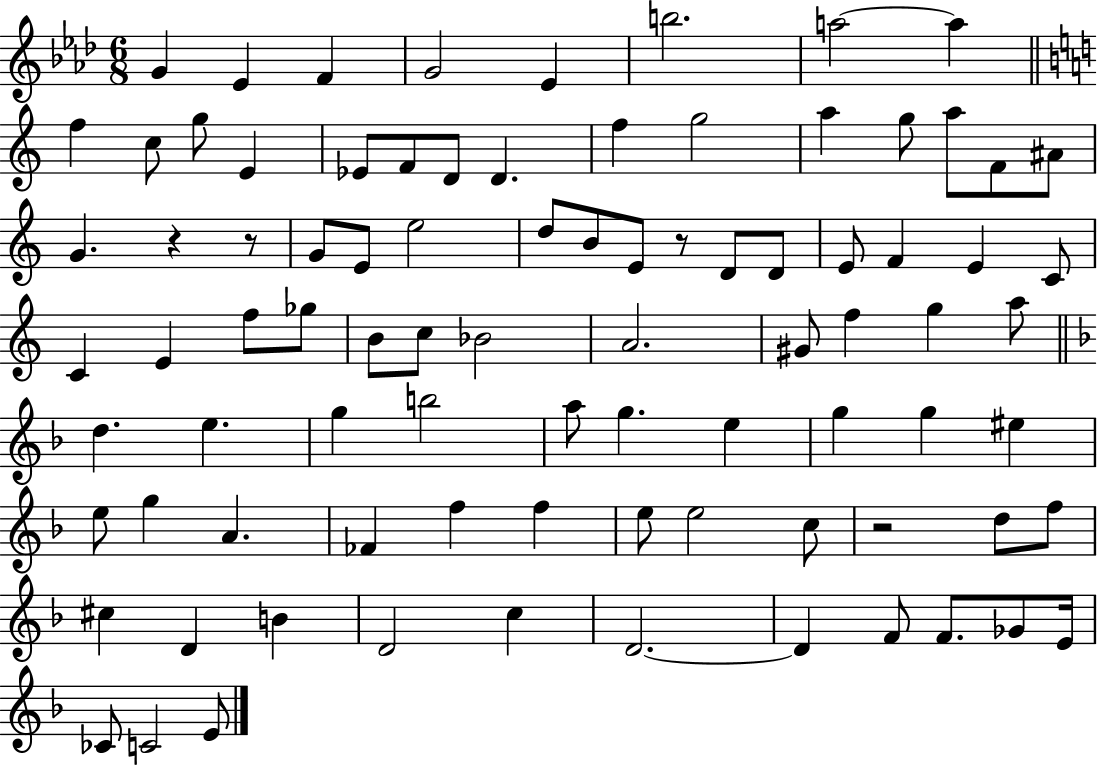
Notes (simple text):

G4/q Eb4/q F4/q G4/h Eb4/q B5/h. A5/h A5/q F5/q C5/e G5/e E4/q Eb4/e F4/e D4/e D4/q. F5/q G5/h A5/q G5/e A5/e F4/e A#4/e G4/q. R/q R/e G4/e E4/e E5/h D5/e B4/e E4/e R/e D4/e D4/e E4/e F4/q E4/q C4/e C4/q E4/q F5/e Gb5/e B4/e C5/e Bb4/h A4/h. G#4/e F5/q G5/q A5/e D5/q. E5/q. G5/q B5/h A5/e G5/q. E5/q G5/q G5/q E#5/q E5/e G5/q A4/q. Fb4/q F5/q F5/q E5/e E5/h C5/e R/h D5/e F5/e C#5/q D4/q B4/q D4/h C5/q D4/h. D4/q F4/e F4/e. Gb4/e E4/s Cb4/e C4/h E4/e